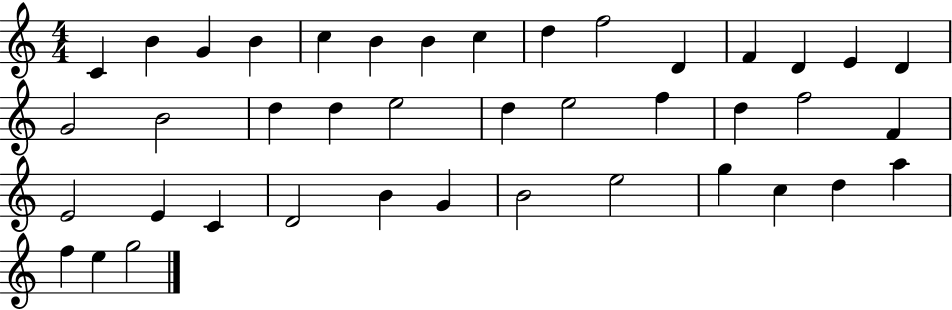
{
  \clef treble
  \numericTimeSignature
  \time 4/4
  \key c \major
  c'4 b'4 g'4 b'4 | c''4 b'4 b'4 c''4 | d''4 f''2 d'4 | f'4 d'4 e'4 d'4 | \break g'2 b'2 | d''4 d''4 e''2 | d''4 e''2 f''4 | d''4 f''2 f'4 | \break e'2 e'4 c'4 | d'2 b'4 g'4 | b'2 e''2 | g''4 c''4 d''4 a''4 | \break f''4 e''4 g''2 | \bar "|."
}